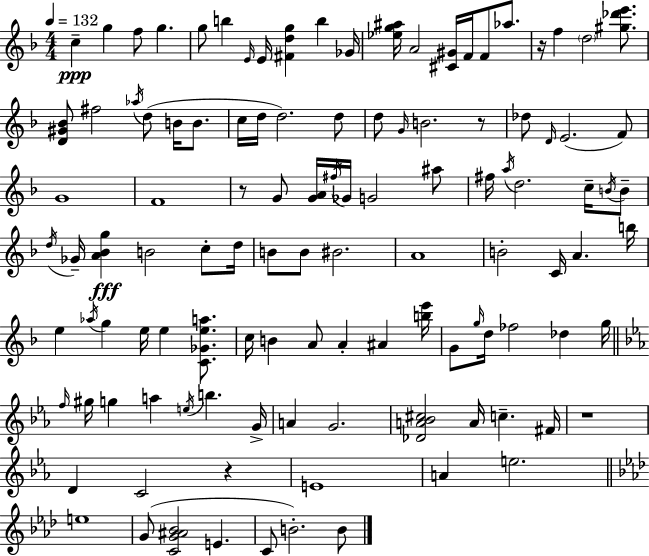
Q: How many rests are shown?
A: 5